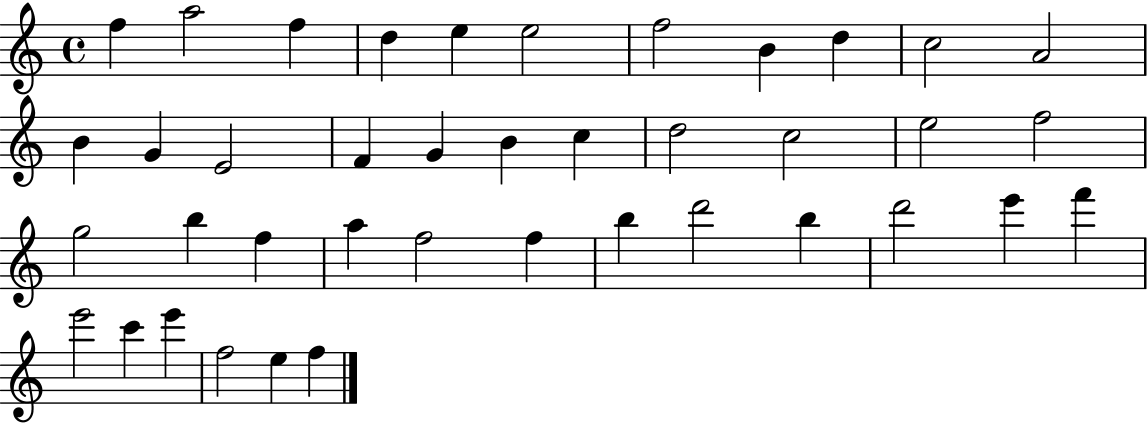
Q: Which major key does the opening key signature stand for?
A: C major